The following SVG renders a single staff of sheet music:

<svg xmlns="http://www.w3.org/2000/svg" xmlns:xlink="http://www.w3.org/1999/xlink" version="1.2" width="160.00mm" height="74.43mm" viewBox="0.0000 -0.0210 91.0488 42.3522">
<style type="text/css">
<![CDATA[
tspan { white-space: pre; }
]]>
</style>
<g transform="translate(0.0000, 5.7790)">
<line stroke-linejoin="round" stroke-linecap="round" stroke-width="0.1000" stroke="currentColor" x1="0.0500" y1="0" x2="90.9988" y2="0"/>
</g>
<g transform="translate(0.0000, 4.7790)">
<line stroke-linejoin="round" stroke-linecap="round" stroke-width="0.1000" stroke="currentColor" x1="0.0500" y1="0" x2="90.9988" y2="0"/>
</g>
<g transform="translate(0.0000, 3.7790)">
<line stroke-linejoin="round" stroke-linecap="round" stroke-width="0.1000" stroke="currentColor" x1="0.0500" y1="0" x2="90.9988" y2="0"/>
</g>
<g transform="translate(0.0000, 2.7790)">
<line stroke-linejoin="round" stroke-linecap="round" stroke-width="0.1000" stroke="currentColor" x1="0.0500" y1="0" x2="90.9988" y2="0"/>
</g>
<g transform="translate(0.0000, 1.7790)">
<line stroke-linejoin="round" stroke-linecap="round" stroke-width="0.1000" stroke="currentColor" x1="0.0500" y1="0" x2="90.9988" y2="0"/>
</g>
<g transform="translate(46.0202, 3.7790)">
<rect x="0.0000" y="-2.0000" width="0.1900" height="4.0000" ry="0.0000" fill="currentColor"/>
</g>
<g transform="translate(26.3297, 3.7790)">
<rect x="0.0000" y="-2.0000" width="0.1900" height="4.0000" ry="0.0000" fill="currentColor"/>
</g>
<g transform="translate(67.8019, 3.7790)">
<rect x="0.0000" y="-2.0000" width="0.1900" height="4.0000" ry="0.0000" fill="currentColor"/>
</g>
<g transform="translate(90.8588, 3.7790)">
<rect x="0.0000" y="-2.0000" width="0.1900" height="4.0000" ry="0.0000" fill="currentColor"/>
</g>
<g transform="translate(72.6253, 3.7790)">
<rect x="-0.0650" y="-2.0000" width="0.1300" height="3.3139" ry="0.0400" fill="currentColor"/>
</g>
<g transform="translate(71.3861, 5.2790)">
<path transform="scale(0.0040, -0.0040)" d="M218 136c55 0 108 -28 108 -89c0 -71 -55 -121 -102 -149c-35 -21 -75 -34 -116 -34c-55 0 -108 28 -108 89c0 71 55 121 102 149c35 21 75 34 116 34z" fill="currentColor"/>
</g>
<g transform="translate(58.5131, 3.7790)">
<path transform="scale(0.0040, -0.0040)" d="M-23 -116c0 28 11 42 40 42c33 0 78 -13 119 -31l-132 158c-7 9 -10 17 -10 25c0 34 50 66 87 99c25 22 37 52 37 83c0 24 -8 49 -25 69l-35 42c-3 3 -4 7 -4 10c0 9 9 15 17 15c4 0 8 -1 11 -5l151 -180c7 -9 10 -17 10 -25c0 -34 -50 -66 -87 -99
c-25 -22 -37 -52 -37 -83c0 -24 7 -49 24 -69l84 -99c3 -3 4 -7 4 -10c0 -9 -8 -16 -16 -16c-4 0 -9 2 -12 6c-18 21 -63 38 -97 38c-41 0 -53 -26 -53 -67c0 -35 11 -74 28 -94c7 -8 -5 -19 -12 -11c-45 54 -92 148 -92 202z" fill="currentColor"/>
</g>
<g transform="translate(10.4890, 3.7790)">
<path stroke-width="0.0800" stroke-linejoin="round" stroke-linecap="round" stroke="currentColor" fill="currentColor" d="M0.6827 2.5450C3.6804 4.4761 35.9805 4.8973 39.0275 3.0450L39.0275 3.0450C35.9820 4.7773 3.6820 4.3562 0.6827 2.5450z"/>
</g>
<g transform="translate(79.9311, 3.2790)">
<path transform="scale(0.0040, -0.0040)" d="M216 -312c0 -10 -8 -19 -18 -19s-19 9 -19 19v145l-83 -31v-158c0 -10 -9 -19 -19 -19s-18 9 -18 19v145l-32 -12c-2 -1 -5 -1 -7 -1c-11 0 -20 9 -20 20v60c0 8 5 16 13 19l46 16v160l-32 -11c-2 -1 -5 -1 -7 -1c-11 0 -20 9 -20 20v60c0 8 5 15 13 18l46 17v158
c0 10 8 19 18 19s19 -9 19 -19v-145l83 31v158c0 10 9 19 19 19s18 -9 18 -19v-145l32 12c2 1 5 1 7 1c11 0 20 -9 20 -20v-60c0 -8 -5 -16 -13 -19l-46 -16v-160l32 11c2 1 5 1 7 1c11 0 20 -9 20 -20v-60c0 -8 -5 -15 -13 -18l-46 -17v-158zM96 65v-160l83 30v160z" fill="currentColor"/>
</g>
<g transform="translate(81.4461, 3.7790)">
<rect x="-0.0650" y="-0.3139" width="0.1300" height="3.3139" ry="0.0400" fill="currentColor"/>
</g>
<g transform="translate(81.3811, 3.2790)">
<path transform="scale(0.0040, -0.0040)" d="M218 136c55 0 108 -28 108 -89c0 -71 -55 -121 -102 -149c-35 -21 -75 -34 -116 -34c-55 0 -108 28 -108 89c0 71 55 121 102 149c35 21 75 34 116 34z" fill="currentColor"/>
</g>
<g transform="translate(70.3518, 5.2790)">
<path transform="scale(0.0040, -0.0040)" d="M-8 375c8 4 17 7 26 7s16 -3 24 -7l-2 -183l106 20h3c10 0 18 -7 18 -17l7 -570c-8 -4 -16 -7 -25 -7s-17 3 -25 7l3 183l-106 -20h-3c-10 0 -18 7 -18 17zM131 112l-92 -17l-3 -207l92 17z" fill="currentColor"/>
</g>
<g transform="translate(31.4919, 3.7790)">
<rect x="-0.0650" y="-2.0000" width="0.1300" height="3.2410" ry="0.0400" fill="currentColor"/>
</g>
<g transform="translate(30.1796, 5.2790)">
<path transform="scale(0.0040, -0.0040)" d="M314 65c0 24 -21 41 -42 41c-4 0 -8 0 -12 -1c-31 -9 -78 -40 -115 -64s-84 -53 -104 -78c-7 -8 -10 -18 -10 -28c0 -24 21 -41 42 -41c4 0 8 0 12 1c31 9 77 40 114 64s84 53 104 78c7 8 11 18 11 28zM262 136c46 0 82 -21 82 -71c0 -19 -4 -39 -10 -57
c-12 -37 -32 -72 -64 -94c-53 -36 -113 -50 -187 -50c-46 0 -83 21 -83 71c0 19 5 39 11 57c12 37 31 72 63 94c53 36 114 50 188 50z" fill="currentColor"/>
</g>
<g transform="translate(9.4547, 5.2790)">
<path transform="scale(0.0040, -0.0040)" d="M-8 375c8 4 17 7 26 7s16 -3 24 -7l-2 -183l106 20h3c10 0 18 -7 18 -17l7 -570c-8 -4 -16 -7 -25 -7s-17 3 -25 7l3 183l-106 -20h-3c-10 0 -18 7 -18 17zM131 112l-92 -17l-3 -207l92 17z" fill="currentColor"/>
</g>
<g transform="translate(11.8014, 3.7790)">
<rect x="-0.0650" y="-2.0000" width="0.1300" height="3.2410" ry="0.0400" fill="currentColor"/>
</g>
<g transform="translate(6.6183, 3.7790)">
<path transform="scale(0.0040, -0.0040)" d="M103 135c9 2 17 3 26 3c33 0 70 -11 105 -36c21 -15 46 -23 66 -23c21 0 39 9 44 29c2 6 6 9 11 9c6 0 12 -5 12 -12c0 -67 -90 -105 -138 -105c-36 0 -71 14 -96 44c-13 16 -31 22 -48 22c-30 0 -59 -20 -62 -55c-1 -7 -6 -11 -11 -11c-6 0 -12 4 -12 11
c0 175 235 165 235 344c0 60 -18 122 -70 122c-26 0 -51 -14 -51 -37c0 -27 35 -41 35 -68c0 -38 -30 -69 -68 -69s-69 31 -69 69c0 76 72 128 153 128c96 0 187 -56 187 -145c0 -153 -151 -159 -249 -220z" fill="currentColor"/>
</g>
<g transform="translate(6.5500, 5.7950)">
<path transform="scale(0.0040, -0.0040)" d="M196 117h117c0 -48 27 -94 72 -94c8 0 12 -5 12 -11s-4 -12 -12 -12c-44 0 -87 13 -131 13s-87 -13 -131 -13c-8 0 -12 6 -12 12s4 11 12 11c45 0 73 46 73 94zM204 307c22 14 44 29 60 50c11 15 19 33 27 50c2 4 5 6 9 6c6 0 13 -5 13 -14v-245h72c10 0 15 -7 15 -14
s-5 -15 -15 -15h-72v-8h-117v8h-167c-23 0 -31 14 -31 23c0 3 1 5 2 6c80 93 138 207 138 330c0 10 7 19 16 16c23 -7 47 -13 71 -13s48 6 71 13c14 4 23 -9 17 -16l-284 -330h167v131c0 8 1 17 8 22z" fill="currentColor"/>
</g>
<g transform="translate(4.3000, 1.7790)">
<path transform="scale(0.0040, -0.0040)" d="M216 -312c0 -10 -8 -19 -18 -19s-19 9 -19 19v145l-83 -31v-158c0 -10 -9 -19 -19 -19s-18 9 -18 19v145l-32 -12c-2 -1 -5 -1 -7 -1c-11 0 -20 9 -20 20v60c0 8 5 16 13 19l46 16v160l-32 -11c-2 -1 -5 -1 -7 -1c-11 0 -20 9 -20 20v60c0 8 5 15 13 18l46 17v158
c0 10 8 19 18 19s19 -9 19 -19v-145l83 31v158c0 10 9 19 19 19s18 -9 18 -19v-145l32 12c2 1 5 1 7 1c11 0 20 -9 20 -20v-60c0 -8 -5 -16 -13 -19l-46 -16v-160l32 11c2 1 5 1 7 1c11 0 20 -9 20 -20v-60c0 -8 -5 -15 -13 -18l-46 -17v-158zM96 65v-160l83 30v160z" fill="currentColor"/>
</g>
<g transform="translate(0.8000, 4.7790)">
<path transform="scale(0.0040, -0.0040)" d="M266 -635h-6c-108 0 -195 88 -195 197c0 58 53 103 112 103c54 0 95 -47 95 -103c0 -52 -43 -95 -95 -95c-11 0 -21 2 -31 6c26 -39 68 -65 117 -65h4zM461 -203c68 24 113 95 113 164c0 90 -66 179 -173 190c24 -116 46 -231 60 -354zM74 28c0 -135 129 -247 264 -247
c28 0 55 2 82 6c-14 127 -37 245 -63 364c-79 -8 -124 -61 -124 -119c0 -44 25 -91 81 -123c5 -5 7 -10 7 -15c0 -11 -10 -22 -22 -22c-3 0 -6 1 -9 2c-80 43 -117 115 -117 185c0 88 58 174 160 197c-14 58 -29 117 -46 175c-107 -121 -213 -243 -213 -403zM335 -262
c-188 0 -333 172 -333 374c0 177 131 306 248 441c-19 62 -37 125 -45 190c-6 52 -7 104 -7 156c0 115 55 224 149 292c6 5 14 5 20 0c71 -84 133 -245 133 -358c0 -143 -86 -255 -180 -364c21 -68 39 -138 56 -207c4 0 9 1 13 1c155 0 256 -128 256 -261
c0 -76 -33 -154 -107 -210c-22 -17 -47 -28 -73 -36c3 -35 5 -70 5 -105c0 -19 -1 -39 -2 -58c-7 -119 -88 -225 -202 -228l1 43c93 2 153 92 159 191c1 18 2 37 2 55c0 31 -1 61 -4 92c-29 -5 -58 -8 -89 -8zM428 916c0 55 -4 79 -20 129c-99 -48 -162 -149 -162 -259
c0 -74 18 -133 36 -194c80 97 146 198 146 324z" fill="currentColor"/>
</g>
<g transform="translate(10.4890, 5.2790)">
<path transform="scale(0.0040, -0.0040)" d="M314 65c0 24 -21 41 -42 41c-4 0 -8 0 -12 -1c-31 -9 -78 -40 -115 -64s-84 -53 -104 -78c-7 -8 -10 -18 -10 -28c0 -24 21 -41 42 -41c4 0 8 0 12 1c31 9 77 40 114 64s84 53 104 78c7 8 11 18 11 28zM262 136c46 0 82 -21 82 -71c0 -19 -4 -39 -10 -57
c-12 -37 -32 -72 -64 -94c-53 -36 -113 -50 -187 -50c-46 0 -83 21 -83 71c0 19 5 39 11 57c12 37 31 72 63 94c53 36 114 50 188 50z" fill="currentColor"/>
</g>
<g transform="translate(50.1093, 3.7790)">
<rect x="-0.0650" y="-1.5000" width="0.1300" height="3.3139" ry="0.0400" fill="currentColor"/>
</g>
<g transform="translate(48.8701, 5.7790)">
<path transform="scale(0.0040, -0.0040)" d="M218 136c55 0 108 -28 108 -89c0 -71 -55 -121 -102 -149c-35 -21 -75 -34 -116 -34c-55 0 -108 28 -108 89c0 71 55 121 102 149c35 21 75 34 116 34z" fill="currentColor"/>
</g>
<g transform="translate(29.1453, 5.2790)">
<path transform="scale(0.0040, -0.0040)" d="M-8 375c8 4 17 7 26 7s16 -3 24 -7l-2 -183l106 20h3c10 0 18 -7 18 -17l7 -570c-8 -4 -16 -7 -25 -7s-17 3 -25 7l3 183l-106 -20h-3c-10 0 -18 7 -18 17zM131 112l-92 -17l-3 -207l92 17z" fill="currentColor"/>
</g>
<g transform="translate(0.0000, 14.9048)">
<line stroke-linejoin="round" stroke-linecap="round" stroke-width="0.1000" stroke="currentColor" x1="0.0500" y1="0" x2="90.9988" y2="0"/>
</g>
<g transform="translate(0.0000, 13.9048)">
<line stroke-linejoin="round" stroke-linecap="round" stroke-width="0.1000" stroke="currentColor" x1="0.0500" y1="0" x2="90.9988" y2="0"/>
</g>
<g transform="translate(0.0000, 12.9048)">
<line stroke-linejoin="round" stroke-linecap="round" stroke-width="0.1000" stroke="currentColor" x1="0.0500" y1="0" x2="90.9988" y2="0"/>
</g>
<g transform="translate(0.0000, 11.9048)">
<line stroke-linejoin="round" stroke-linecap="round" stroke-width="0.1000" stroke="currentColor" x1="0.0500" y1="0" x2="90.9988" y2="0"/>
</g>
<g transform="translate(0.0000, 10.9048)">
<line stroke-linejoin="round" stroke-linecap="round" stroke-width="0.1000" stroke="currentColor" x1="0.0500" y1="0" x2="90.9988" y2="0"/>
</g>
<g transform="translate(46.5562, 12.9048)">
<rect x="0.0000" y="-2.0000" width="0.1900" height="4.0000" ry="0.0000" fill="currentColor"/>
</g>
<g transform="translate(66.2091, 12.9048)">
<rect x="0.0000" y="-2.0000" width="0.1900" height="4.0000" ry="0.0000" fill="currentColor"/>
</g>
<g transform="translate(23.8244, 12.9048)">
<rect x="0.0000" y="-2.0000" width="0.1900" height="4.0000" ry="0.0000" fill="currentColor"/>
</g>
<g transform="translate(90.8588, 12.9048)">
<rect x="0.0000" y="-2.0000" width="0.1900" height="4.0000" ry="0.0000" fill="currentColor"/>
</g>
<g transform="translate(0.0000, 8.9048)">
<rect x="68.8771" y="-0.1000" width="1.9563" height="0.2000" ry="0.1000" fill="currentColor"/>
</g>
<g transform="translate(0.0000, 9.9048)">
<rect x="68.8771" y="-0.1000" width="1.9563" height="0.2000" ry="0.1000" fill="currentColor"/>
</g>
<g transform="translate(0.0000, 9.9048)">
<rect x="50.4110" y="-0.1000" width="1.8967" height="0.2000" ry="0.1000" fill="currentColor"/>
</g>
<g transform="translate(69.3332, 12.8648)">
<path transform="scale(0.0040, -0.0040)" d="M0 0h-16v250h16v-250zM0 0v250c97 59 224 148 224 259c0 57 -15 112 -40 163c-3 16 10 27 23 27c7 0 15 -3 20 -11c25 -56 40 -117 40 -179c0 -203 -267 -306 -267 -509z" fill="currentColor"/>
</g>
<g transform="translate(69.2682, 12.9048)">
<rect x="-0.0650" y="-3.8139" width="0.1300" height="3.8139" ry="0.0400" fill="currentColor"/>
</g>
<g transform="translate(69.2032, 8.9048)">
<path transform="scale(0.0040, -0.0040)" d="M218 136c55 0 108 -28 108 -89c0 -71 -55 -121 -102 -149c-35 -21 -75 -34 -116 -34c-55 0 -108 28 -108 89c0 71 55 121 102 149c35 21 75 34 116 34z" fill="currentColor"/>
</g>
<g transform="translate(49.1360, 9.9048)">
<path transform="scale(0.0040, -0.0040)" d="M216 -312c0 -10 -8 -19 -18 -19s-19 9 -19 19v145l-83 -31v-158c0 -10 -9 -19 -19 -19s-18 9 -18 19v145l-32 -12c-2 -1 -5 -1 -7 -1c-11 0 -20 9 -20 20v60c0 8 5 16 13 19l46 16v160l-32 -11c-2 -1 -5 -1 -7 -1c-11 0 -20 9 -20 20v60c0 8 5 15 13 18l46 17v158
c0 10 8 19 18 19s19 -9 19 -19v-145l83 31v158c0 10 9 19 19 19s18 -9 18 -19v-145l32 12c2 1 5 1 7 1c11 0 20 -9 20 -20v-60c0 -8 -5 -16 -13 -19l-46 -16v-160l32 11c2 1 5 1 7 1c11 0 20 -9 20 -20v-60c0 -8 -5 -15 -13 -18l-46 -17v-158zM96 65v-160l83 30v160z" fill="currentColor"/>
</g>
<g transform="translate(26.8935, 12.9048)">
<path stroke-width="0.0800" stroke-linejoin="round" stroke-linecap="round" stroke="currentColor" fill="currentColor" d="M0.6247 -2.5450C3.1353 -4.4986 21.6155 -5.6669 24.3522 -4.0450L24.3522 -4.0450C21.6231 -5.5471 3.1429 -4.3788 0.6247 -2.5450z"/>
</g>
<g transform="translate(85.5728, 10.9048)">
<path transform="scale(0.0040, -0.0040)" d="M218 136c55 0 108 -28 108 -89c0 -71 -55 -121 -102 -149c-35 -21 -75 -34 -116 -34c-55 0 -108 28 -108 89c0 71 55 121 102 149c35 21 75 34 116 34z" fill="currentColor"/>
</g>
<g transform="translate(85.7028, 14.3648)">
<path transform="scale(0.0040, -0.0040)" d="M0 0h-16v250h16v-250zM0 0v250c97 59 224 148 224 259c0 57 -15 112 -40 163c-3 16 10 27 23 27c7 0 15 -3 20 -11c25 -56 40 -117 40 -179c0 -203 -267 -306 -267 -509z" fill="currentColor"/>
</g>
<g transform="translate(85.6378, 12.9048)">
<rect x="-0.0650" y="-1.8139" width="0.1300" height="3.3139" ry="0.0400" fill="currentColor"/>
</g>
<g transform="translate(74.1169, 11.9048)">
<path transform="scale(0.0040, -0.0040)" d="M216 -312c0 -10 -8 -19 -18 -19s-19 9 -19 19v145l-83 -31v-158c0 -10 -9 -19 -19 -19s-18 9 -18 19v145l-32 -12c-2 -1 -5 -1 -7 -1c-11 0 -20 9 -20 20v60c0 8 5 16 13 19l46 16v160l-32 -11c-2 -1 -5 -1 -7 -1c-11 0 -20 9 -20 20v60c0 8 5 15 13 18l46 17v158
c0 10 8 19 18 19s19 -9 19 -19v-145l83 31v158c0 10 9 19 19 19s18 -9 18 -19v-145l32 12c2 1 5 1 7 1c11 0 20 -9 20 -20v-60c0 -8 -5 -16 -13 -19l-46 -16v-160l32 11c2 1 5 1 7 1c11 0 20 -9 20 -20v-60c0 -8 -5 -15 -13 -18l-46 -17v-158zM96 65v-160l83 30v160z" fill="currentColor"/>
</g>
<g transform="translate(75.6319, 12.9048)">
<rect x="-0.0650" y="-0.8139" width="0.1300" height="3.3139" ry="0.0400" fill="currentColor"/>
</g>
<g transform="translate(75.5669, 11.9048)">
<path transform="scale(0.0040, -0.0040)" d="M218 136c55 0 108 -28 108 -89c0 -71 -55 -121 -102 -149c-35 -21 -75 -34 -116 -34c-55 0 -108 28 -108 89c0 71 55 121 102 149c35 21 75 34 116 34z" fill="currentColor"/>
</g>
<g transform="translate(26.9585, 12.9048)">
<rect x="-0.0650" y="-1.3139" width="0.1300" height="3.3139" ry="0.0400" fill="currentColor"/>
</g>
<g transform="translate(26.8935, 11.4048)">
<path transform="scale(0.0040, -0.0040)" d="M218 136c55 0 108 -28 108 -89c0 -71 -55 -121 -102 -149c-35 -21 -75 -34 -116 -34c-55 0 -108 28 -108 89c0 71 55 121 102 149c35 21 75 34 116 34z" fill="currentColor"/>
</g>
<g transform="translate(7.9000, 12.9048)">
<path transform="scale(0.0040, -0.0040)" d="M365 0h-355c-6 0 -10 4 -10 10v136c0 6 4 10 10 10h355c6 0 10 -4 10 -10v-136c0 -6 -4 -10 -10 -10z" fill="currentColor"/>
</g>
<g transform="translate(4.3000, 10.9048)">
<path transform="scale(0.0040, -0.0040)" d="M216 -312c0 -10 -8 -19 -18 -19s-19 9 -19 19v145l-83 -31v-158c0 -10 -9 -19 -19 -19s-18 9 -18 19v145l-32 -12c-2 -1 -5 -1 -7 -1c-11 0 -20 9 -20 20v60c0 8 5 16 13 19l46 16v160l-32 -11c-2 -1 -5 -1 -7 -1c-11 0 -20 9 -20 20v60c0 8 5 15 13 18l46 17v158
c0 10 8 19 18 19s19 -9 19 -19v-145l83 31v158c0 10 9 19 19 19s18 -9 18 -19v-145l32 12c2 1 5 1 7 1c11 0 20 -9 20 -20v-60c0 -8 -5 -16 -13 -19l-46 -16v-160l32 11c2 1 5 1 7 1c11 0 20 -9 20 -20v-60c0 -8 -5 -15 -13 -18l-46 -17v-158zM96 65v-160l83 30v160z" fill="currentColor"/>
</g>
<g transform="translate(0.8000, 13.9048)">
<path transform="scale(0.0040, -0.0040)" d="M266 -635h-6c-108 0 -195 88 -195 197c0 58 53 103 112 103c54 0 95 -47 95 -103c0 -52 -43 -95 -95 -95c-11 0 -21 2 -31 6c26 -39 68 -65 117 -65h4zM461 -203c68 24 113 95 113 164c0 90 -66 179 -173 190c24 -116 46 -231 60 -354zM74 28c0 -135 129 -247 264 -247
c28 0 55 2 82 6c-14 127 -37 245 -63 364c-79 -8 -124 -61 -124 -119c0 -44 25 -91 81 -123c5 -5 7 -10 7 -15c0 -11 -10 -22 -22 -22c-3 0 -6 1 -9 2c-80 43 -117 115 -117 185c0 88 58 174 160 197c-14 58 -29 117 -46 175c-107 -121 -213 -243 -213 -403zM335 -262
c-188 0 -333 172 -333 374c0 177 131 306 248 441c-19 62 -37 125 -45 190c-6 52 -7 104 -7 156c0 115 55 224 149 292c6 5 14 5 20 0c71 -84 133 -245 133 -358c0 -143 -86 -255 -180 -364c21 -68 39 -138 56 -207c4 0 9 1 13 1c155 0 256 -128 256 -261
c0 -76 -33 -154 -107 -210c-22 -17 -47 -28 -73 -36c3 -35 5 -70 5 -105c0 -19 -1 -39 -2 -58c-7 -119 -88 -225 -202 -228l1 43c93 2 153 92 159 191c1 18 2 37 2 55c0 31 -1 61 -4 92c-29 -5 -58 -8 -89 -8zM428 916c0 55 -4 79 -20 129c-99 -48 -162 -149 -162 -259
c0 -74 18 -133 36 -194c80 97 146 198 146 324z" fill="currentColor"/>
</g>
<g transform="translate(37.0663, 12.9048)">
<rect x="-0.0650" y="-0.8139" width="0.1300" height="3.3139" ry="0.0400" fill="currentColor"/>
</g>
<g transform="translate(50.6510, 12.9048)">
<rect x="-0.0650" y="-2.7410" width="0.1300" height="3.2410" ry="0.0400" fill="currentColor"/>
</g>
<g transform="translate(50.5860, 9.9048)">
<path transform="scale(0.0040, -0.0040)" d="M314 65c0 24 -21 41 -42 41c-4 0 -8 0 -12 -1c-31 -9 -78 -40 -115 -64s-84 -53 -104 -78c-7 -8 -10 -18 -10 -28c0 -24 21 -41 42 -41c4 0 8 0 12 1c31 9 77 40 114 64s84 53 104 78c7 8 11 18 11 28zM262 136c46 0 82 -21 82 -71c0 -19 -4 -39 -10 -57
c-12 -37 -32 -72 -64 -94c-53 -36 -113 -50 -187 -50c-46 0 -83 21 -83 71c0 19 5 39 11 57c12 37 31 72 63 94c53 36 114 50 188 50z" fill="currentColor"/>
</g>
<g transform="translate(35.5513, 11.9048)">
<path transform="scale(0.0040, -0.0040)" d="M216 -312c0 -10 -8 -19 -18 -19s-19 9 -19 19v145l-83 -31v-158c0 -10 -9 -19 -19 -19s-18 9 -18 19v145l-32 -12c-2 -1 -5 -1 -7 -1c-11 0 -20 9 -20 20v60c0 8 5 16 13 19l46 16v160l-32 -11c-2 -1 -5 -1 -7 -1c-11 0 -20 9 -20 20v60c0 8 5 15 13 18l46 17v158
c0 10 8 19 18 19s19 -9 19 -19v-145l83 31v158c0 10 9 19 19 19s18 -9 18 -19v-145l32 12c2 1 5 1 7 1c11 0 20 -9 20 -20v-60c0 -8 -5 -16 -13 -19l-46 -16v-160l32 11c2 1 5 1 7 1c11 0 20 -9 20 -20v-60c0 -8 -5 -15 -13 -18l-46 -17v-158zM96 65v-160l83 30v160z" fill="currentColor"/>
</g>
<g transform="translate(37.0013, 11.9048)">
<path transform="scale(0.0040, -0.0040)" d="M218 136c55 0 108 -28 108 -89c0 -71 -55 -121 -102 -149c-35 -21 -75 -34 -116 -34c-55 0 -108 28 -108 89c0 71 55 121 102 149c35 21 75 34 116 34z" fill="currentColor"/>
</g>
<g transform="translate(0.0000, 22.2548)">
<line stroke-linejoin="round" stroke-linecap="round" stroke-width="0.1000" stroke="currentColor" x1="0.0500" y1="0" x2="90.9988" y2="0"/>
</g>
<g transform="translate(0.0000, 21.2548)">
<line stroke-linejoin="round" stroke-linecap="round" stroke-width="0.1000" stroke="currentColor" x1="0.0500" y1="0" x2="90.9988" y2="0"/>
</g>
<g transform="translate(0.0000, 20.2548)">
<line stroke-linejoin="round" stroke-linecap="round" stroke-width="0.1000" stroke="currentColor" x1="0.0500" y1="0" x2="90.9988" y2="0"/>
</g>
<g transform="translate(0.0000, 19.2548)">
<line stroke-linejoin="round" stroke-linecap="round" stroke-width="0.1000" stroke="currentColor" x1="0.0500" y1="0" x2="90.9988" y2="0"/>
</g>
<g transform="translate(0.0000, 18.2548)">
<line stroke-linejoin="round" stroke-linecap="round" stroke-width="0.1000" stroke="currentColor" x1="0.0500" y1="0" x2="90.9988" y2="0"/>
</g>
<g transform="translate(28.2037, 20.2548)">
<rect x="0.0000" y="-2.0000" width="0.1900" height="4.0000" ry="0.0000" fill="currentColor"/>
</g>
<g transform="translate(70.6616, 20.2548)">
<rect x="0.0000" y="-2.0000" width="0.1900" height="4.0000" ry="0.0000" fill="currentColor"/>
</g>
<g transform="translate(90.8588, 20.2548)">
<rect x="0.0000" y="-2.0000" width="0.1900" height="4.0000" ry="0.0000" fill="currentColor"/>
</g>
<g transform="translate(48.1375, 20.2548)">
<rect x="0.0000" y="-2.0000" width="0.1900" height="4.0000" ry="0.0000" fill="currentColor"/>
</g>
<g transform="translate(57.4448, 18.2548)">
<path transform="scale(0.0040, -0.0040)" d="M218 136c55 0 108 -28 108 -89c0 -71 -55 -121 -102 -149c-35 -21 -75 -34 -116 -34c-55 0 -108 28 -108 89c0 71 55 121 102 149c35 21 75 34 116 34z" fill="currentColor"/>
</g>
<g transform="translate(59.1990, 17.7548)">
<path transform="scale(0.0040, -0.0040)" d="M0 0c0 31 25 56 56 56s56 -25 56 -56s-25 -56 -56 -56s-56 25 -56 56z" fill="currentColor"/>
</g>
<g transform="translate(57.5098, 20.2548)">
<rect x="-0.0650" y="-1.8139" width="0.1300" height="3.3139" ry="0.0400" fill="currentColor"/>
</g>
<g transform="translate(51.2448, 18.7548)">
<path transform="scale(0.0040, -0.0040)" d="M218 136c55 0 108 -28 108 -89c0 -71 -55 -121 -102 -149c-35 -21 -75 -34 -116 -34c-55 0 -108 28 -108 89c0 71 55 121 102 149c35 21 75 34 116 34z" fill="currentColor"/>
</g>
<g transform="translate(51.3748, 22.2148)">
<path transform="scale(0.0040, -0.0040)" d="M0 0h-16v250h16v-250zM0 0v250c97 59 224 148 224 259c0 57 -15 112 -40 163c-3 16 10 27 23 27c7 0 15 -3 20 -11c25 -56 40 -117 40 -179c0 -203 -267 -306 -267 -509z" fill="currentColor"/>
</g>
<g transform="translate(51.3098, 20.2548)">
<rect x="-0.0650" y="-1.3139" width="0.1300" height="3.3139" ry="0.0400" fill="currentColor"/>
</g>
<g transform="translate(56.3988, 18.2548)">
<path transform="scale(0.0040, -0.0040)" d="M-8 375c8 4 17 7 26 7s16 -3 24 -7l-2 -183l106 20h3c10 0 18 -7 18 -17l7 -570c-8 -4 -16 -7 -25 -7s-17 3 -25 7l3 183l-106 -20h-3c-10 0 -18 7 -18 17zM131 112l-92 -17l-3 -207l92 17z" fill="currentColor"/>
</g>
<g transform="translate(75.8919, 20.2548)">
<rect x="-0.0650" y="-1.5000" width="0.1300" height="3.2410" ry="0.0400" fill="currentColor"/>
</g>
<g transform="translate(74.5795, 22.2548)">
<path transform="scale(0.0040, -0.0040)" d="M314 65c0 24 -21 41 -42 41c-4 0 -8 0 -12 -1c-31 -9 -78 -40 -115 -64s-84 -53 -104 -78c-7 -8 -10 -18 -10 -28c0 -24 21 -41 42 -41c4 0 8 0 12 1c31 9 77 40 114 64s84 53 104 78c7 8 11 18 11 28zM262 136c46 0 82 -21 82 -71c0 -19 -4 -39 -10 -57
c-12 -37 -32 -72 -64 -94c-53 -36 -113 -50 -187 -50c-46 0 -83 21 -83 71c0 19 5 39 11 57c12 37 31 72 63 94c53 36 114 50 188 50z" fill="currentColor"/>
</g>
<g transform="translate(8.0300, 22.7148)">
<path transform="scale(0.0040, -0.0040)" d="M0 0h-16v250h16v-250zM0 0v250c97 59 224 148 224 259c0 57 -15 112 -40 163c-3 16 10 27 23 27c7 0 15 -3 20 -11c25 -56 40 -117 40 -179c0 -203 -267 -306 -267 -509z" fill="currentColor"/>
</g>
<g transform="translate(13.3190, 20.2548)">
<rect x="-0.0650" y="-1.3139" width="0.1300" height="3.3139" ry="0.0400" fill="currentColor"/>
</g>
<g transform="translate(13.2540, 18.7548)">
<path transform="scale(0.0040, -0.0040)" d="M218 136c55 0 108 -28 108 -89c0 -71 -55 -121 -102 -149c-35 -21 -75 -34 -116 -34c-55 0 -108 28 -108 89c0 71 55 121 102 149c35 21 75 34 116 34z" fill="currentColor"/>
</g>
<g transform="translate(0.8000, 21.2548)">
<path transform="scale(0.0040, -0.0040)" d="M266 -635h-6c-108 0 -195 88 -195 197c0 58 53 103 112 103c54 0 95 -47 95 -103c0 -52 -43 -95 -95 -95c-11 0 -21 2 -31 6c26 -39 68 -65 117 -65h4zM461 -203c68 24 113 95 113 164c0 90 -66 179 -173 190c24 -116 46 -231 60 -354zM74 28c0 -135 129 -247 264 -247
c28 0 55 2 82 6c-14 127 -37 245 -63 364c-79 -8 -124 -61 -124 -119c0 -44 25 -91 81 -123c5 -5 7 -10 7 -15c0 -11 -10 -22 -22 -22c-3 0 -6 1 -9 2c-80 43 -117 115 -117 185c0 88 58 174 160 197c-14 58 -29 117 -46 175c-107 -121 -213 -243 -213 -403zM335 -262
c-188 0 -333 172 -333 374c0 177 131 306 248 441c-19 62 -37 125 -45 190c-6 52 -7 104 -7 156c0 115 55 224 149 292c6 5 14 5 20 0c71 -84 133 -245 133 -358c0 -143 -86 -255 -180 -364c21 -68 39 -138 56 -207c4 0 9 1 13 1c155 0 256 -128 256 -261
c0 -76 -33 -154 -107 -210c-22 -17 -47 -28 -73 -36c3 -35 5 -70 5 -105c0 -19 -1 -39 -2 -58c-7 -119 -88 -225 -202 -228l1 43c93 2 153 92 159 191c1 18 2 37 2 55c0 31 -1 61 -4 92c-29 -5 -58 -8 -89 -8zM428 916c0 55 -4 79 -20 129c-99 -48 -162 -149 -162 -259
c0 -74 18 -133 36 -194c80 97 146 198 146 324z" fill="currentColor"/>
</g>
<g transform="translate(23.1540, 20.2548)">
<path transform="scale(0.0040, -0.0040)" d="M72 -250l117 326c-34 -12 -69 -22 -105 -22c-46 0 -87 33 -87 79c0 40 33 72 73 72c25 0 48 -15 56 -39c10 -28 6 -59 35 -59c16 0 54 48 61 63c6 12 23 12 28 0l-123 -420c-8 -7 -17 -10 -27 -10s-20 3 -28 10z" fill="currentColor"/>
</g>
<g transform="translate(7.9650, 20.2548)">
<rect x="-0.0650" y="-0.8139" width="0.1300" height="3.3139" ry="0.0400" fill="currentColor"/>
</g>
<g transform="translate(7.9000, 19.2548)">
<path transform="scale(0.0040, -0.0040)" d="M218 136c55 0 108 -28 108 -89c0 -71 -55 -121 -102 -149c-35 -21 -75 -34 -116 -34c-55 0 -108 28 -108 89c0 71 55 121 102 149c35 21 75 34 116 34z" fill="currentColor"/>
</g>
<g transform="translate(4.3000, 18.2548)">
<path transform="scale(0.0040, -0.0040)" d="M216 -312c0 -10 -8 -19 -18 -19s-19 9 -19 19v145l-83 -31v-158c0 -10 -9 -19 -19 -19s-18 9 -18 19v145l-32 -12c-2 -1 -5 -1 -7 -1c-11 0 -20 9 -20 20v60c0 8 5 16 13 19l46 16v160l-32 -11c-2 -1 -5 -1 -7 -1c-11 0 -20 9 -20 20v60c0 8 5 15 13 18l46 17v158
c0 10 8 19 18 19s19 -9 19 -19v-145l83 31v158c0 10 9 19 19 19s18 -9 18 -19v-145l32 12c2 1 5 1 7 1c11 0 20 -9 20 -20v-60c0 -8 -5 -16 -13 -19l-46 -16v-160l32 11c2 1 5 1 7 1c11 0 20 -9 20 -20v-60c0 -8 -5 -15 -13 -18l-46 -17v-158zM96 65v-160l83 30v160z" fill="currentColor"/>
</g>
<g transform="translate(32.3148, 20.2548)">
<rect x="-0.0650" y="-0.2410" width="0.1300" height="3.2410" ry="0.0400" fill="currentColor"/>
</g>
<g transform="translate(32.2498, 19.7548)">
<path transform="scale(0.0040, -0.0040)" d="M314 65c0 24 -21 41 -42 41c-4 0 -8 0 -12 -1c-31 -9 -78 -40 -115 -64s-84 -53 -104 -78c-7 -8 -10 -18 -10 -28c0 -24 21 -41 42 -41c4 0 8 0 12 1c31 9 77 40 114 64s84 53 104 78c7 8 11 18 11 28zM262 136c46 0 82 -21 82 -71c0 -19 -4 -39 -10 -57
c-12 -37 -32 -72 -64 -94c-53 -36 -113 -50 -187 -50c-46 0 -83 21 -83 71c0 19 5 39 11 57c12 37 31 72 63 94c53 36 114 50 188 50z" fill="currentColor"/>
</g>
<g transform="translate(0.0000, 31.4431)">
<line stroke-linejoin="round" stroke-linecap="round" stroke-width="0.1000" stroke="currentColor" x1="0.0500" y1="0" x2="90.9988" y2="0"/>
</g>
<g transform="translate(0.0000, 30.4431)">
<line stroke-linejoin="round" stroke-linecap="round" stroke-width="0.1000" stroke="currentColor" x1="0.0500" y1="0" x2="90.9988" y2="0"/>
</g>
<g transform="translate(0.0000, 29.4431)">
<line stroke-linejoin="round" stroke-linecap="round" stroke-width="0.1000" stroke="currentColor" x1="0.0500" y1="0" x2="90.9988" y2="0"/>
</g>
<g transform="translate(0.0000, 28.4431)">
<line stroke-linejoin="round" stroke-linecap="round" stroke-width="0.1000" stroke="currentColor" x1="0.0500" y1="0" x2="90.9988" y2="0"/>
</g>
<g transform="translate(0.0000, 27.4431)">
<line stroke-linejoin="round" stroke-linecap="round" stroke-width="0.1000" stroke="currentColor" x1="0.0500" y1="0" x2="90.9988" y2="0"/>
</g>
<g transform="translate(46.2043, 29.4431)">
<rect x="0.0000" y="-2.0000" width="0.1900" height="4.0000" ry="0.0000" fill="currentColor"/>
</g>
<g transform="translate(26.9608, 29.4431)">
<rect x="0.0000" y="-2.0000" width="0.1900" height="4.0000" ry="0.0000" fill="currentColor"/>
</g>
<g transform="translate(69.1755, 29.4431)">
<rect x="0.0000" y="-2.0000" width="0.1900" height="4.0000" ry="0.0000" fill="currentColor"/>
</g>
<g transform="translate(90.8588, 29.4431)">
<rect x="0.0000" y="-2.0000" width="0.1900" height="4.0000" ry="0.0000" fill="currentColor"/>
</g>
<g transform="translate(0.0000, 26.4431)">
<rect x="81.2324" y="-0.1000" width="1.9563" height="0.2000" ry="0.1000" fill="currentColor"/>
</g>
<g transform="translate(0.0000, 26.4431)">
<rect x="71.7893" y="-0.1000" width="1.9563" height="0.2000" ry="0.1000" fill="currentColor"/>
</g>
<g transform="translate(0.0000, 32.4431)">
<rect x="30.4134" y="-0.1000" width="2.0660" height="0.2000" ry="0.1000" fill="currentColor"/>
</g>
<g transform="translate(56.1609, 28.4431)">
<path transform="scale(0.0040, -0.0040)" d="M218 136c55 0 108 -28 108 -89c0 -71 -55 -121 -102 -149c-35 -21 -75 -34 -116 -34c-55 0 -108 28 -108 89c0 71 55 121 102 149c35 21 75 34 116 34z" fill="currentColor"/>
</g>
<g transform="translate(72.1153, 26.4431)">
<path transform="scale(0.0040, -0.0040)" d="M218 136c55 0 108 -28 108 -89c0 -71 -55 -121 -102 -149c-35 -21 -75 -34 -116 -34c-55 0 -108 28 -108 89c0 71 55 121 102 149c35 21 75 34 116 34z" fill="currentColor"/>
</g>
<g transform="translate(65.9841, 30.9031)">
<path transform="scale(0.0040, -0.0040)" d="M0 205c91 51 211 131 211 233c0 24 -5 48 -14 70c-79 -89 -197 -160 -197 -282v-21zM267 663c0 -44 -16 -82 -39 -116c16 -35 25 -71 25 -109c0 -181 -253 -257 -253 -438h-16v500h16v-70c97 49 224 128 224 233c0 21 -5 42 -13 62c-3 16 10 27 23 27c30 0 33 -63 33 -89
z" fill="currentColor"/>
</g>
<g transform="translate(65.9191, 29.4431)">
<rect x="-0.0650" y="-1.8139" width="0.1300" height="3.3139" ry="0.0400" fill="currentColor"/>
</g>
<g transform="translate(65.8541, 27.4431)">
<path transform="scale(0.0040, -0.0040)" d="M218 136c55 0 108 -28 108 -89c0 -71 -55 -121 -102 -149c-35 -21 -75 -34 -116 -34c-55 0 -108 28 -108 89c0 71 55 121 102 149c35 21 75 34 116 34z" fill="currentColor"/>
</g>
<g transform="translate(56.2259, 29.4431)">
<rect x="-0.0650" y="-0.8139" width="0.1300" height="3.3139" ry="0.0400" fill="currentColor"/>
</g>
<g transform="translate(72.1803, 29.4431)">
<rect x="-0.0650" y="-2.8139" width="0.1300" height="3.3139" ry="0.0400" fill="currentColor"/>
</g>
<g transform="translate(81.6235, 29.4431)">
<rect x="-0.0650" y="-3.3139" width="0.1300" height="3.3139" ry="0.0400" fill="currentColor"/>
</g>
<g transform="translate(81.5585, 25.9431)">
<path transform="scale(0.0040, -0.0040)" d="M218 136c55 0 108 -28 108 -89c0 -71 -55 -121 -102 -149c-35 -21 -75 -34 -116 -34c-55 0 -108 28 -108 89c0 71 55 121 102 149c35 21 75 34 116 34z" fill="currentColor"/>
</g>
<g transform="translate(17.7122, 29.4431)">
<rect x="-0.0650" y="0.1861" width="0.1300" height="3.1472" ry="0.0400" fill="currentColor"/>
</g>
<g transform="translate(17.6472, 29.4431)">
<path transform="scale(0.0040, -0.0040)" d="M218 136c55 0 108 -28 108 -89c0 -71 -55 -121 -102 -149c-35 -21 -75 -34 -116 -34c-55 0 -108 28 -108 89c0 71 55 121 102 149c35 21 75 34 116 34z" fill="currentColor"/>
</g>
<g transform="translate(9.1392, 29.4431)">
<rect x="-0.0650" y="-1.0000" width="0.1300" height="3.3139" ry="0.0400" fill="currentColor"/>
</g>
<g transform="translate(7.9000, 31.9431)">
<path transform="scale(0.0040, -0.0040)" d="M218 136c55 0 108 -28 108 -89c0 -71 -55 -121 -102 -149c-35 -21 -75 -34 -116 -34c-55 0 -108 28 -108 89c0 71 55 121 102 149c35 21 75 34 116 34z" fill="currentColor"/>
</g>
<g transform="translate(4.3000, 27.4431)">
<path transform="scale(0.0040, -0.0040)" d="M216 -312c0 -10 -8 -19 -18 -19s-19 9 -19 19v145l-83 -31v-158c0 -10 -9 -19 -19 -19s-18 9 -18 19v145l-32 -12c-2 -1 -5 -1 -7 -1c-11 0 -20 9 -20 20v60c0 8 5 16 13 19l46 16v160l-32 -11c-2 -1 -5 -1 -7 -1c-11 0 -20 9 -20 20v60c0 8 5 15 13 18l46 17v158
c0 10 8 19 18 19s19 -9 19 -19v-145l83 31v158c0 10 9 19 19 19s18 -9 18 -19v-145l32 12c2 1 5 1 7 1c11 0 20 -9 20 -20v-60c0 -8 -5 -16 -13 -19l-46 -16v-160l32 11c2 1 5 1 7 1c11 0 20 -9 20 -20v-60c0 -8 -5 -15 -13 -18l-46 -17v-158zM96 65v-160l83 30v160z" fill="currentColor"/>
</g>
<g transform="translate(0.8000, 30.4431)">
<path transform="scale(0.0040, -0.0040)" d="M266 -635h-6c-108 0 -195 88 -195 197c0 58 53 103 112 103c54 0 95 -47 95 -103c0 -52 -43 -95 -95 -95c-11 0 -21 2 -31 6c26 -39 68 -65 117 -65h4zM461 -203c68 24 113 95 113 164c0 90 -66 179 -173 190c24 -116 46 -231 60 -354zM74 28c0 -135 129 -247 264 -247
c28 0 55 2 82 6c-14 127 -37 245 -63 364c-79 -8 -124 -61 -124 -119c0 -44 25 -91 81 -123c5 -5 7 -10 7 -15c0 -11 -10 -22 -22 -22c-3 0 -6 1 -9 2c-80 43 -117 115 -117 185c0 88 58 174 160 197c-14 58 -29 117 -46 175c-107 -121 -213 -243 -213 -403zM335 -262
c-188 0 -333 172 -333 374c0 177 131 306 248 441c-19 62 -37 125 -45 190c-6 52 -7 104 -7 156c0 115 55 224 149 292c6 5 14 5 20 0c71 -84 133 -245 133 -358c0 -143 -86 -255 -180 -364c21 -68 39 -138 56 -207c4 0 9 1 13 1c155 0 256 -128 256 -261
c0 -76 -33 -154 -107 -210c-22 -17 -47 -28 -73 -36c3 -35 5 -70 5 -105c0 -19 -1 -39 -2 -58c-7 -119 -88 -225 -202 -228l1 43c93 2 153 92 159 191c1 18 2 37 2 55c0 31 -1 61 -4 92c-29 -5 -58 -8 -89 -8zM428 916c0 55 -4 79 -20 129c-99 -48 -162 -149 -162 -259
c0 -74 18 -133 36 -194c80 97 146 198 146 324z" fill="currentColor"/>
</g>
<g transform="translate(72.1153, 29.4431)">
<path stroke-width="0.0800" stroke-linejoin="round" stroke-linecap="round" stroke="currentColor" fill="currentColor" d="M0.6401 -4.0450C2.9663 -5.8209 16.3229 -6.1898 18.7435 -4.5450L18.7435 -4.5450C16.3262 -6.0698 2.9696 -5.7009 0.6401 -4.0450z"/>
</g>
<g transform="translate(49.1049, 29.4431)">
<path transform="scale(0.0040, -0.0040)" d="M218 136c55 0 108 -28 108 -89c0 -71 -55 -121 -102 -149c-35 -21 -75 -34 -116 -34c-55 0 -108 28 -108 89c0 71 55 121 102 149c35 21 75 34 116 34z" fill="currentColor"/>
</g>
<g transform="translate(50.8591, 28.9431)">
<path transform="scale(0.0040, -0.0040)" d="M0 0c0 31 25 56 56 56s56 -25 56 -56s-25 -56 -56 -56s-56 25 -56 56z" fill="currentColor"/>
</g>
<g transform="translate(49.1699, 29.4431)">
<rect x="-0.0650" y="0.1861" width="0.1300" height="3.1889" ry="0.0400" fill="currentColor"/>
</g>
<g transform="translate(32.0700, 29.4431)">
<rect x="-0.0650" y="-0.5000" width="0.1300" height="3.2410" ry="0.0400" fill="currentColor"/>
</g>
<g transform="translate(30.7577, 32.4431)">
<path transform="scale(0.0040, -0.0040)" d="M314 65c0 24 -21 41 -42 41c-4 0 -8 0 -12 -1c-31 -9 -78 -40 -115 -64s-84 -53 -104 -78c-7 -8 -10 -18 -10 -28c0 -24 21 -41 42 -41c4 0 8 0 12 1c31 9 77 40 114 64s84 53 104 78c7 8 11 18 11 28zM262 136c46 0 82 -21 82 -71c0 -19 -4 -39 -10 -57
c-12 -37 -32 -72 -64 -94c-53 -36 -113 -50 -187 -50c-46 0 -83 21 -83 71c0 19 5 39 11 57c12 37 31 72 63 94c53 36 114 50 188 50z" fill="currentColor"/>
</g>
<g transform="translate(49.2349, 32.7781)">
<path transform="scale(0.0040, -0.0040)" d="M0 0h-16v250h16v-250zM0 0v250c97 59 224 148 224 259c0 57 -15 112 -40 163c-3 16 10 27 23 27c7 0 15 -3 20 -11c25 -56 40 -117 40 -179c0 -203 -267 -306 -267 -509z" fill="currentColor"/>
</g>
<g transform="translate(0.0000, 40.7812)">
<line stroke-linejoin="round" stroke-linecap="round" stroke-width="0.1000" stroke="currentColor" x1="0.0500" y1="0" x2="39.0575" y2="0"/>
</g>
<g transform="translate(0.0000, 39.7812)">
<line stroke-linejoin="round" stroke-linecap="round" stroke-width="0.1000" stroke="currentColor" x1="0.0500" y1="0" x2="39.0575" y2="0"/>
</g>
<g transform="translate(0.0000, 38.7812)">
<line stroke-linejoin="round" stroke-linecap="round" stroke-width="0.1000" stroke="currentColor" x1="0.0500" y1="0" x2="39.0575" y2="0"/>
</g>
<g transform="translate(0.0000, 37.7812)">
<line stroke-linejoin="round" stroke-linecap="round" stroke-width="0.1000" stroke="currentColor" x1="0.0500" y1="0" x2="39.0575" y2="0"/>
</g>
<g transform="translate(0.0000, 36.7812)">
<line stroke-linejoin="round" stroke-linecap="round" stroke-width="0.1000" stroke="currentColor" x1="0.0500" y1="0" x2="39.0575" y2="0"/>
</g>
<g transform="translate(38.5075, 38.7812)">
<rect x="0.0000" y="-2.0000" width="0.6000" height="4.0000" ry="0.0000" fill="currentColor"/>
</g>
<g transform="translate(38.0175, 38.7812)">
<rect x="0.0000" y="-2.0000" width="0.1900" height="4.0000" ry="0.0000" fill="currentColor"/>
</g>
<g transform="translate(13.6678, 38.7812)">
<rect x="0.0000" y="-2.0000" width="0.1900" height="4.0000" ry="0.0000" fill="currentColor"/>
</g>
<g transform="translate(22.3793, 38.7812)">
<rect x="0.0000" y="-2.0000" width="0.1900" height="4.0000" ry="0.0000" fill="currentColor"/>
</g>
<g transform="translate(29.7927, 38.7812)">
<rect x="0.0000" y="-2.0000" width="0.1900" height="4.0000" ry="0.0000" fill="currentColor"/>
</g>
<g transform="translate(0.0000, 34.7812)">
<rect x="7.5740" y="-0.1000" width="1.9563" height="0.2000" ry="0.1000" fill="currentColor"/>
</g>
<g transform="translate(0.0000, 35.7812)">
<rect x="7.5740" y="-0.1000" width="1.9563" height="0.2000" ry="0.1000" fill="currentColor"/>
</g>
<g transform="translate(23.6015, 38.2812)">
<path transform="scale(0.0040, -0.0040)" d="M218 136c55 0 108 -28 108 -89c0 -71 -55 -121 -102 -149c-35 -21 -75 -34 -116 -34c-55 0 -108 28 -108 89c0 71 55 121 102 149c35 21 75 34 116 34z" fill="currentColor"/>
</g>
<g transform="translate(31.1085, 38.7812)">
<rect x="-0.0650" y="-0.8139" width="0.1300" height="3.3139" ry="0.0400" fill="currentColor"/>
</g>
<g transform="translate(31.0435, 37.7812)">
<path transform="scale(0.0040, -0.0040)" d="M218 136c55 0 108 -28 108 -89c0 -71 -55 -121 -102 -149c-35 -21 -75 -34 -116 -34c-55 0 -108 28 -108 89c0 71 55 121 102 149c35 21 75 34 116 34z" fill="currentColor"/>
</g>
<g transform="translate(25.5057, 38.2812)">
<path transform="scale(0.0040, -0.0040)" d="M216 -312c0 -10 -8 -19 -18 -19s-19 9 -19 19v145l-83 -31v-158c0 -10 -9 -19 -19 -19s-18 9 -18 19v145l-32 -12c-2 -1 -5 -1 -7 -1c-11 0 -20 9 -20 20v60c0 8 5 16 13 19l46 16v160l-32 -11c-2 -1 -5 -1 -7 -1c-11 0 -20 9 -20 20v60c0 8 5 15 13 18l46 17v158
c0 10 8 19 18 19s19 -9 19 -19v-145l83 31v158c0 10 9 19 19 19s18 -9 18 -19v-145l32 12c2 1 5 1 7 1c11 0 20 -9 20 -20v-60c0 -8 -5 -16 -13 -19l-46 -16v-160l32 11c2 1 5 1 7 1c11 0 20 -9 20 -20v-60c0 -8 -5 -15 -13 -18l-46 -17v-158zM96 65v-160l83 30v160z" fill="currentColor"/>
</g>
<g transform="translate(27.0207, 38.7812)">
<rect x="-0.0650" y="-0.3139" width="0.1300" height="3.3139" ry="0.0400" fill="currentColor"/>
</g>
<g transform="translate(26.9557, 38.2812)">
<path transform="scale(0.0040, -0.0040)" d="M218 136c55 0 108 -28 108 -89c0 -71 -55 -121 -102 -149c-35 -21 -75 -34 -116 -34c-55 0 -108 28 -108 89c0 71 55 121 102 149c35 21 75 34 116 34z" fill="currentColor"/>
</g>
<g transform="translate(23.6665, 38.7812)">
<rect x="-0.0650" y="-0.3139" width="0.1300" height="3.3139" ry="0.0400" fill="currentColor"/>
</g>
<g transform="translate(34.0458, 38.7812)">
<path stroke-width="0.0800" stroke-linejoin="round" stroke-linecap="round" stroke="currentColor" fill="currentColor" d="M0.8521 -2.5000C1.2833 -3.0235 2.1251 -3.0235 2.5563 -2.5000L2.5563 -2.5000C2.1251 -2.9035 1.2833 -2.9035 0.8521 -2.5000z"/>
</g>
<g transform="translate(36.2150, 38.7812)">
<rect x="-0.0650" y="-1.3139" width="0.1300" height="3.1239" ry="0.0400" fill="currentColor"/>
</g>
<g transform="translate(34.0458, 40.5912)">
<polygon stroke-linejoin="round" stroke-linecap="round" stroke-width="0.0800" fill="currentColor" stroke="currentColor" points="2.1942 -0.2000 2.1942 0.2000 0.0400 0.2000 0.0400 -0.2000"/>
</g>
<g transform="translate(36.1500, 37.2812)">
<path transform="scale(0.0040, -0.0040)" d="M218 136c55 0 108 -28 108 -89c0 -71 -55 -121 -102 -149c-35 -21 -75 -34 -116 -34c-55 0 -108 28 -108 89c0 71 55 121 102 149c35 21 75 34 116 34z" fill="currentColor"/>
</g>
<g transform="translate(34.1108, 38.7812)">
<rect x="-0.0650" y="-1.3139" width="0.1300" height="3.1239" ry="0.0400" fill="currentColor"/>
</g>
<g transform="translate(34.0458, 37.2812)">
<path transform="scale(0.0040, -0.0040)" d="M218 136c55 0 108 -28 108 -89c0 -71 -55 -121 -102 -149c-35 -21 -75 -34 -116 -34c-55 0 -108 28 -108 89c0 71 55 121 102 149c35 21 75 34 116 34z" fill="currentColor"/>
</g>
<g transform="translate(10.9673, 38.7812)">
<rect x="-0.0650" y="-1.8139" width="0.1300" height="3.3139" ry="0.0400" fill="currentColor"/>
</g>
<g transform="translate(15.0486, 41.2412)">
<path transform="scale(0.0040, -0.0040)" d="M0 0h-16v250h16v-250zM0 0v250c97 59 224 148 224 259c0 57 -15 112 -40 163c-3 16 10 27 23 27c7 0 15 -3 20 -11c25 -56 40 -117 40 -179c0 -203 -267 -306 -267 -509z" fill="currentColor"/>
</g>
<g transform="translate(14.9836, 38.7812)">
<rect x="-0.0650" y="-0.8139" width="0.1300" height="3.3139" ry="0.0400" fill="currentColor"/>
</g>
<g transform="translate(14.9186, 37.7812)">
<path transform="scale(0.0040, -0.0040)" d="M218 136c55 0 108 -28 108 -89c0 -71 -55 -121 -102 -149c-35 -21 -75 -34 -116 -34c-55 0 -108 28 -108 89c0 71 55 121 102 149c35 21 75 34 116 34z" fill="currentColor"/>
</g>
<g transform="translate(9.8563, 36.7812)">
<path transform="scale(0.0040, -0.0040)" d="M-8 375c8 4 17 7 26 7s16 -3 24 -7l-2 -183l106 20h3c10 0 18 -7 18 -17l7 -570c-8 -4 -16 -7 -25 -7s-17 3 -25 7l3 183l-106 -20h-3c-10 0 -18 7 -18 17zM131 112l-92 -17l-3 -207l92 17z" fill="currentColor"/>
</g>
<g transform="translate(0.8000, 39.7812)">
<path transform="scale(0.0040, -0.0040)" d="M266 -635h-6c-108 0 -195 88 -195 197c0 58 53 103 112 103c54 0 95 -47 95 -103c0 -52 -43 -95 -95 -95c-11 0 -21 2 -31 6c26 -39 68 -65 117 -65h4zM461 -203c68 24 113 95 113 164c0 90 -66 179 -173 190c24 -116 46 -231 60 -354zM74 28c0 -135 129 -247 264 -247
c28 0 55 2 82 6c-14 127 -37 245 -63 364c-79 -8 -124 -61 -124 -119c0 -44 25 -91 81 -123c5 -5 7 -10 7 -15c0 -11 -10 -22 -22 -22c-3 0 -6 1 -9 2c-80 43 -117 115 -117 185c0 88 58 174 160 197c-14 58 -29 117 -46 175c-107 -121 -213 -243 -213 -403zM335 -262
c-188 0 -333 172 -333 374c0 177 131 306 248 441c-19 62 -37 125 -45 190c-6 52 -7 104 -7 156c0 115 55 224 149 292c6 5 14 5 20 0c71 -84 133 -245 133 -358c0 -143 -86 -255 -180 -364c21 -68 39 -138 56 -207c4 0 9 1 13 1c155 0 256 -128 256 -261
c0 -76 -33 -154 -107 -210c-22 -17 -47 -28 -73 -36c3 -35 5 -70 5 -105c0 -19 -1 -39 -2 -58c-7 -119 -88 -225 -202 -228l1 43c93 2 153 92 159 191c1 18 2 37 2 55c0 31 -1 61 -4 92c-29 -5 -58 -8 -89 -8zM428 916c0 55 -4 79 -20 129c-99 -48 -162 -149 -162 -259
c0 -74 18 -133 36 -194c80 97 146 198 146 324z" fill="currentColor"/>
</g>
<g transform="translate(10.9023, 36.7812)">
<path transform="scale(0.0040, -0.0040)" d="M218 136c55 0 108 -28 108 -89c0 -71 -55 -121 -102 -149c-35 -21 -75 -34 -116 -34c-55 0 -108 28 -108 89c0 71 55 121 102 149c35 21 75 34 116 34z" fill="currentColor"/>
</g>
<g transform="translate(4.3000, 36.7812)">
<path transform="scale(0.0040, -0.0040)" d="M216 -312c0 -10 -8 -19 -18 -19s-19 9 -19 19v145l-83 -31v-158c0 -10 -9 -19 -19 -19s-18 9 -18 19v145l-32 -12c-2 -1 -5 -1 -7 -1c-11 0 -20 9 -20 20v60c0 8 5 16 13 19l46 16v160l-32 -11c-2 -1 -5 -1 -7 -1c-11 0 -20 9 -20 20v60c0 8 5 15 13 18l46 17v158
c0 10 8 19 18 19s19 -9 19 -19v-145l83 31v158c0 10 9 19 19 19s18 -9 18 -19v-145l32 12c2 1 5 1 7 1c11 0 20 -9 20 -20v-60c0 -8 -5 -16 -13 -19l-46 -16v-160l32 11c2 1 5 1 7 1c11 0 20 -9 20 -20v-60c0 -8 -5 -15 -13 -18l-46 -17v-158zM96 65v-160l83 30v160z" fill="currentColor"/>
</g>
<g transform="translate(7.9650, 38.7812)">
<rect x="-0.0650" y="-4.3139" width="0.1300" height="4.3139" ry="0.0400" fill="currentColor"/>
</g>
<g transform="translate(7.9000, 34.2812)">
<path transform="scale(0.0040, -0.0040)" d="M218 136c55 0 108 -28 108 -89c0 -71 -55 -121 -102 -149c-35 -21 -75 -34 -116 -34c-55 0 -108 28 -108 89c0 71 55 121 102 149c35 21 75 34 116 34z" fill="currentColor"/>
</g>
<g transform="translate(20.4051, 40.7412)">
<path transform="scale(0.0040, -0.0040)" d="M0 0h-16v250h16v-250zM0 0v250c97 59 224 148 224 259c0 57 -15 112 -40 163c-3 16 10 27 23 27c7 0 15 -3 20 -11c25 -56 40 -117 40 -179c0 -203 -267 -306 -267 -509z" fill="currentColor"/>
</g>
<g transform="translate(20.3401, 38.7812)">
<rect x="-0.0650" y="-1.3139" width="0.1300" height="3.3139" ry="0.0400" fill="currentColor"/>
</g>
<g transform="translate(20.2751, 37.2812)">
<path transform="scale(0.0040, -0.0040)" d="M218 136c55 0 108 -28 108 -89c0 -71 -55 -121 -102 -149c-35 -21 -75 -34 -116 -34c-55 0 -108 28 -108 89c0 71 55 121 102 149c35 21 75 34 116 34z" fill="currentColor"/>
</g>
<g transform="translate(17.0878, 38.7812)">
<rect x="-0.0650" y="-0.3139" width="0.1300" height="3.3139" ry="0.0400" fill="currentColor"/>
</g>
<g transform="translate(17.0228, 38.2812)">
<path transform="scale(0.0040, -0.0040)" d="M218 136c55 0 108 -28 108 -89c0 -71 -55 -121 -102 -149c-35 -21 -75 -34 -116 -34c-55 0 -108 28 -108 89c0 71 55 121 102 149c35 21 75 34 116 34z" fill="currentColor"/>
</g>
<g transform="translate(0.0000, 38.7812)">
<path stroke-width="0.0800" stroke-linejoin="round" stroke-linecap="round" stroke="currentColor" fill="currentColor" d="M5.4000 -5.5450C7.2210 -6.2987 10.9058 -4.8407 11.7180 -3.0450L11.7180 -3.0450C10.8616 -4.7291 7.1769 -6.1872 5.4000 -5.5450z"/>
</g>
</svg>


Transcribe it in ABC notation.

X:1
T:
M:2/4
L:1/8
K:G
(=F4 | =F4 | E2) z2 | =F2 ^c2 |
z4 | (e2 ^d2 | ^a4) | c' ^d2 f |
d e2 z | c4 | e =f3 | E4 |
D2 B2 | C4 | B3/2 d2 f/2 | (a2 b2 |
d'2 =f2) | d c2 e | c2 ^c2 | d2 e- e |]